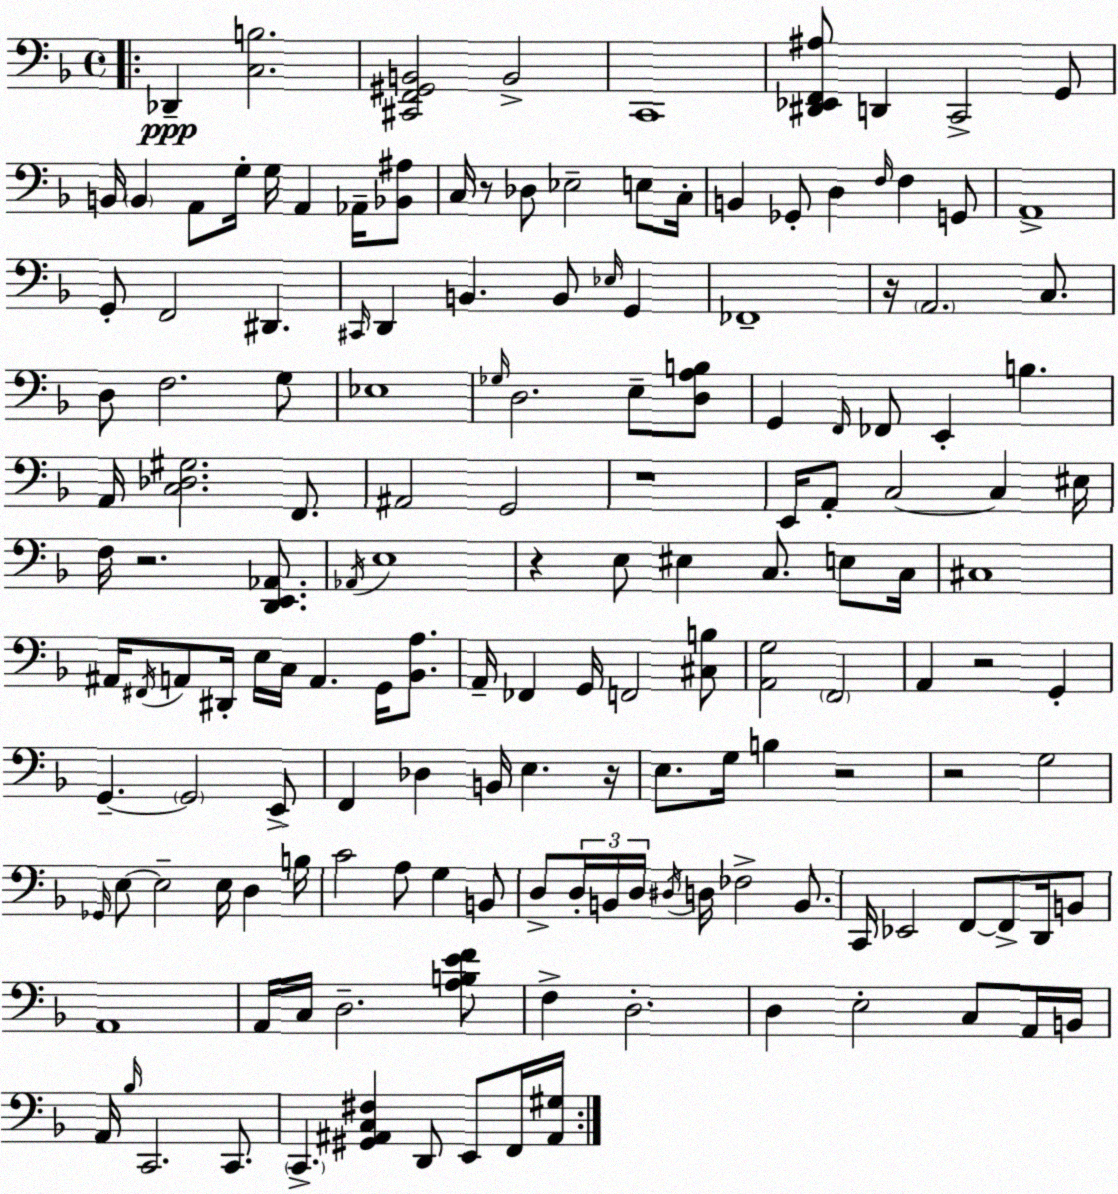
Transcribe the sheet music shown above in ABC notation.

X:1
T:
M:C
L:1/8
K:F clef=bass
|: !ppp!!tenuto!_D,,2 [C,=B,]6 | [^C,,F,,^G,,=B,,]4 !accent!=B,,4 | C,,8 | [^D,,_E,,F,,^A,] =D,,2 !accent!C,,4 G,, |
=B,,/2 =B,,2 A,, .G,/2 G,/2 A,,2 !tenuto!_A,,/2 [_B,,^A,] | C,/2 z _D, !tenuto!_E,4 =E, .C,/2 | =B,,2 ._G,, D,2 {F,/2} F,2 =G,, | !accent!A,,8 |
.G,, F,,4 ^D,,3 | {^C,,/2} D,,2 =B,,3 =B,, {_E,/2} G,,2 | !tenuto!_F,,8 | z/2 A,,6 C,3/2 |
D, F,6 G, | _E,8 | {_G,/2} D,6 !tenuto!E, [D,A,=B,] | G,,2 {F,,/2} _F,, .E,,2 =B,3 |
A,,/2 [C,_D,^G,]6 F,,3/2 | ^A,,4 G,,4 | z8 | E,,/2 .A,, C,4- C,2 ^E,/2 |
F,/2 z6 [D,,E,,_A,,]3/2 | {/_A,,/2} E,8 | z2 E, ^E,2 C,3/2 =E, C,/2 | ^C,8 |
^A,,/2 {/^F,,/2} =A,, .^D,,/2 E,/2 C,/2 =A,,3 G,,/2 [B,,=A,]3/2 | !tenuto!A,,/2 _F,,2 G,,/2 =F,,4 [^C,=B,] | [A,,G,]4 F,,4 | A,,2 z4 .G,,2 |
!tenuto!G,,3- G,,4 !accent!E,, | F,,2 _D,2 =B,,/2 E,3 z/2 | E,3/2 G,/2 =B,2 z4 | z4 G,4 |
{_G,,/2} E,- !tenuto!E,4 E,/2 D,2 =B,/2 | C4 A, G,2 =B,, | !accent!D, (3.D,/2 =B,,/2 D,/2 {/^D,/2} =D,/2 !accent!_F,4 =B,,3/2 | C,,/2 _E,,4 F,,- !accent!F,, D,,/2 =B,, |
A,,8 | A,,/2 C,/2 !tenuto!D,6 [A,=B,EF] | !accent!F,2 .D,6 | D,2 .E,4 C, A,,/2 =B,,/2 |
A,,/2 {B,/2} C,,6 C,,3/2 | !accent!C,,3 [^G,,^A,,C,^F,]2 D,, E,, =F,,/2 [^A,,^G,]/2 :|